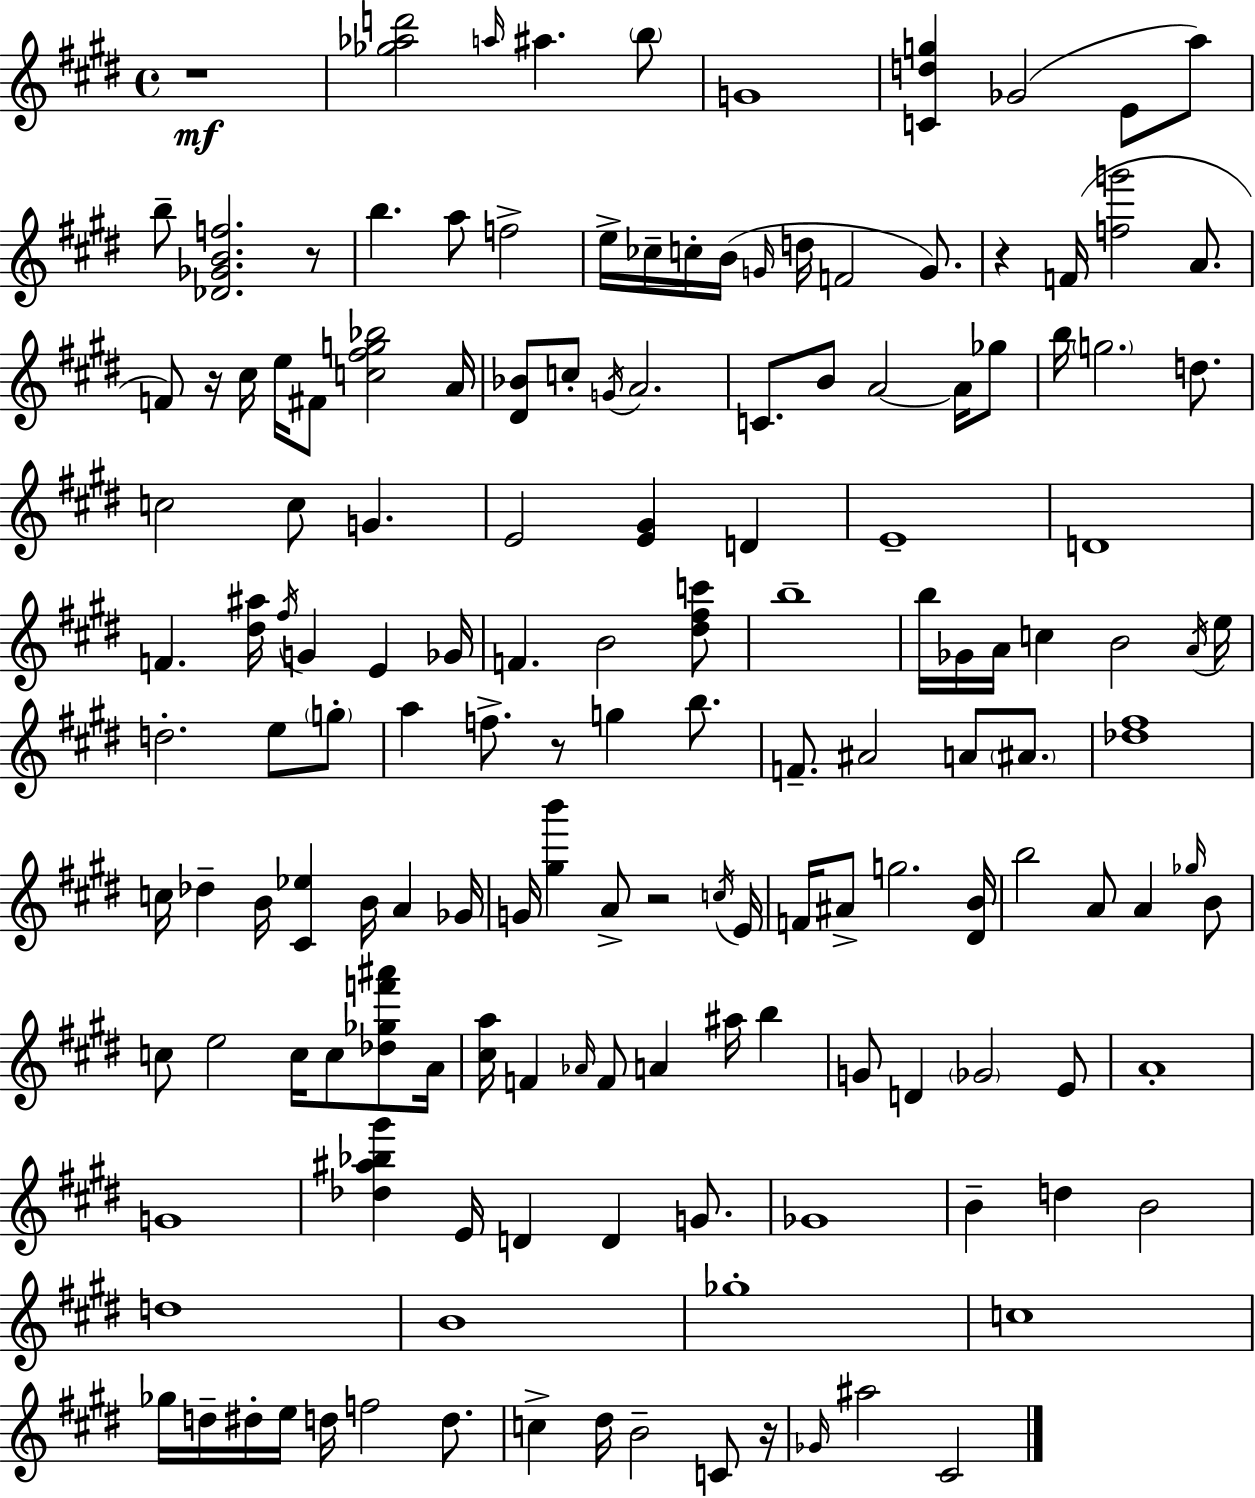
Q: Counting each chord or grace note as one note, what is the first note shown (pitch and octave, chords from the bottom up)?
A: [Gb5,Ab5,D6]